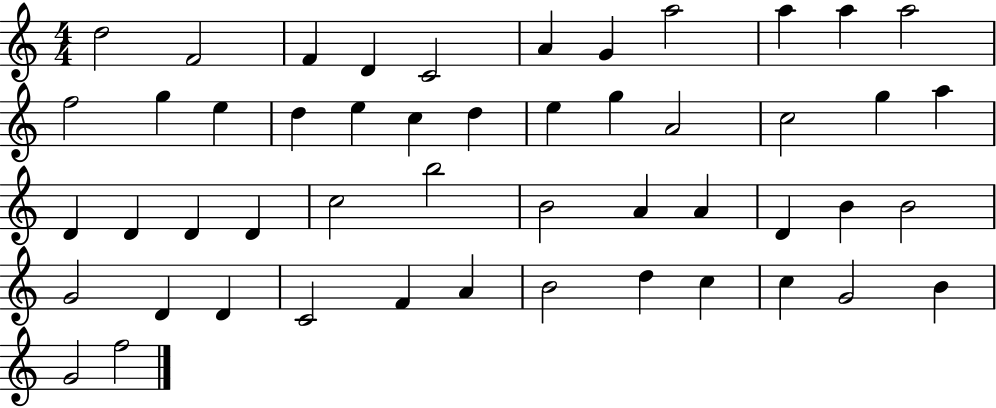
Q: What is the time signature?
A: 4/4